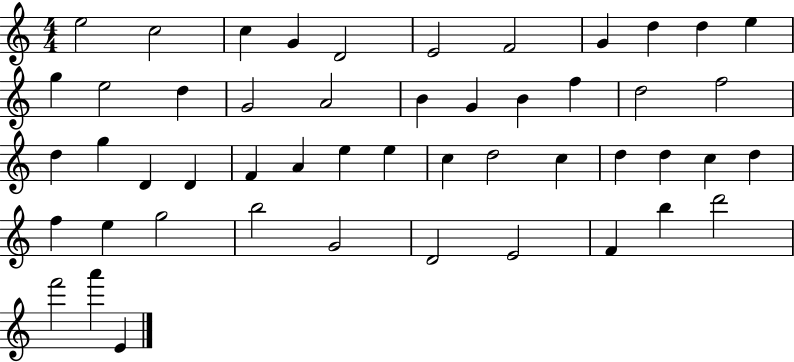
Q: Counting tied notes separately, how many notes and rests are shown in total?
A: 50